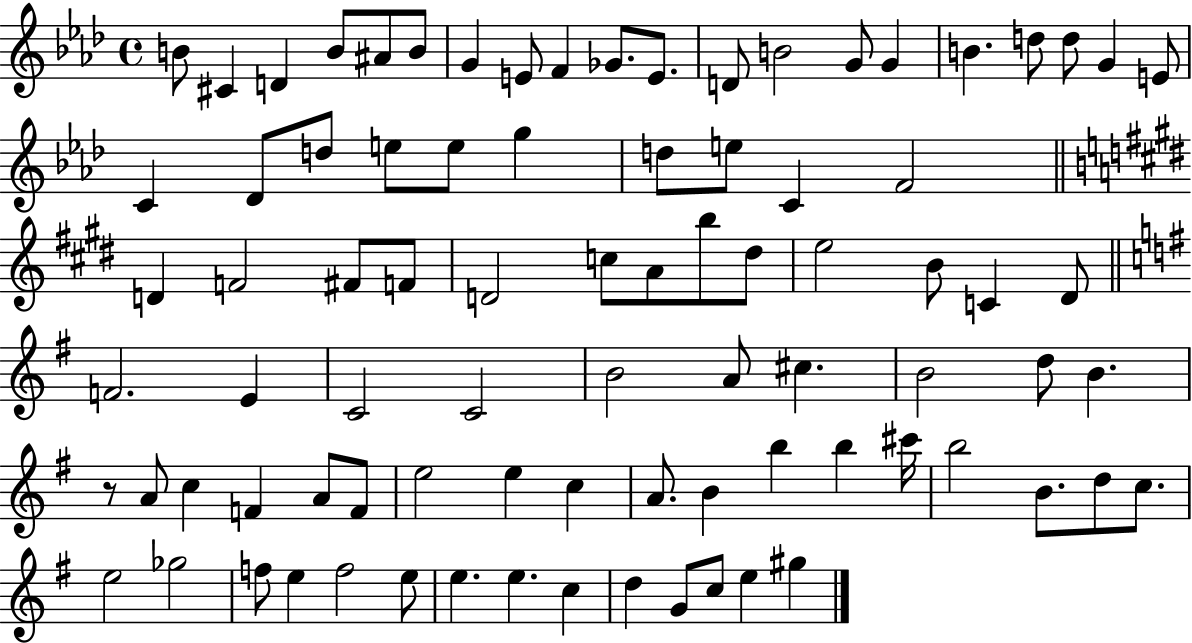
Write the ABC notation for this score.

X:1
T:
M:C
L:1/8
K:Ab
=B ^C2 =D2 =B ^A =B | G2 =E F2 _G3/2 =E3/2 | =D =B4 G G2 | =B3 =d =d G2 =E |
C2 D =d =e =e g2 | =d =e C2 F4 ||
K:E
=D2 =F4 ^F =F | =D4 =c A b ^d | e4 B =C2 D ||
K:Em
=F6 E2 | C4 C4 | B4 A ^c3 | B4 d B3 |
z A c2 =F2 A =F | e4 e2 c2 | A3/2 B2 b2 b2 ^c'/2 | b4 B3/2 d c3/2 |
e4 _g4 | =f e2 =f4 e | e3 e3 c2 | d2 G c e2 ^g2 |]